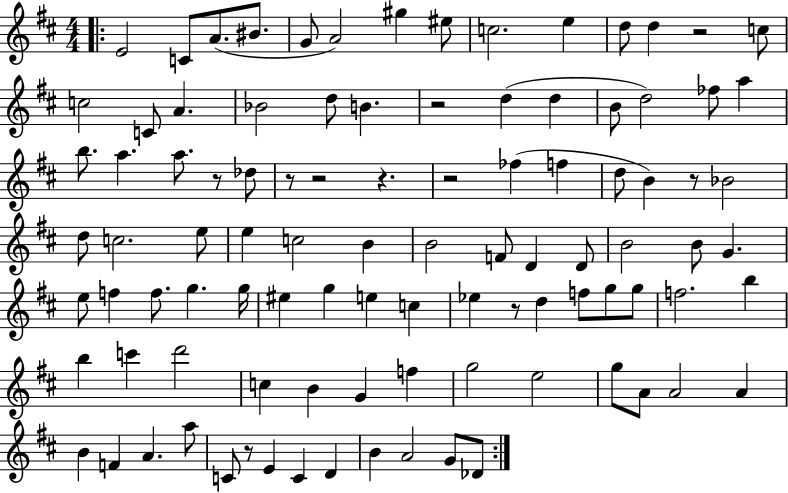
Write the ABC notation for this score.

X:1
T:
M:4/4
L:1/8
K:D
|: E4 =C (A3/2 ^B3/2 | G A4) ^g2 ^e | =c6 e2 | d d2 z4 =c |
=c4 =C A3 | _B4 d =B3 | z4 (d2 d2 | B d4) _f a2 |
b3/2 a3 a3/2 z _d | z z4 z3 | z4 (_f2 =f2 | d B2) z _B4 |
d =c6 e | e2 =c4 B2 | B4 =F D2 D | B4 B G3 |
e =f2 =f3/2 g3 g/2 | ^e2 g2 =e2 =c2 | _e2 z d2 =f g g | =f6 b2 |
b2 =c'2 d'4 | =c2 B2 G2 =f2 | g4 e4 | g A A4 A2 |
B2 =F2 A3 a | =C z E2 =C2 D2 | B2 A4 G _D :|